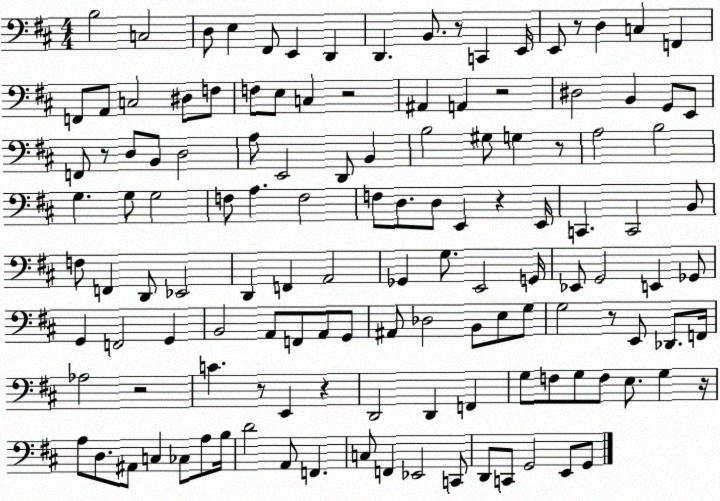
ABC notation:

X:1
T:
M:4/4
L:1/8
K:D clef=bass
B,4 =C,4 | D, E,2 F,, E,,2 D,,2 | D,,3 B,,3/2 z =C,,2 E,,/2 | E,, z D,2 =C,2 =F,,2 |
=F,, A,, =C,4 ^D, =F, | =F, E, =C,2 z4 | ^A,,2 =A,,2 z4 | ^D,4 B,,2 G,, E,, |
=F,, z D, B,, D,4 | A, E,,4 D,, B,,2 | B,4 ^G, =G,2 z | A,4 B,4 |
G,3 G, G,4 | =F, A,3 =F,4 | =F, D,3/2 D, E,,2 z2 E,,/2 | =C,,3 =C,,4 B,, |
=F, =F,,2 D,, _E,,4 | D,,2 =F,,2 A,,4 | _G,,2 =G,3/2 E,,4 =G,,/2 | _E,, G,,4 =E,,2 _G,, |
G,,2 =F,,4 G,,2 | B,,4 A,, =F,, A,, G,, | ^A,, _D,4 B,, E, G, | G,4 z E,, _D,,3/2 =F,,/2 |
_A,4 z4 | =C3 z E,,2 z2 | D,,4 D,,2 =F,,2 | G, =F, G, =F, E,3/2 G,2 z/2 |
A, D,3/2 ^A,, =C,2 _C, =A, B,/2 | D4 A,, =F,,3 | =C, =F,,2 _E,,4 =C,, | D,, =C,, G,,4 E,, G,, |]